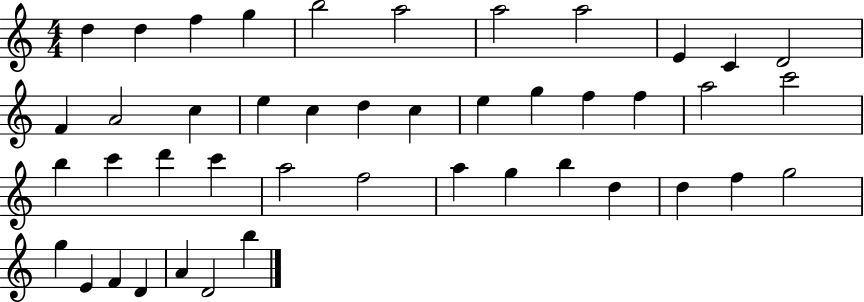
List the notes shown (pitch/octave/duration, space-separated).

D5/q D5/q F5/q G5/q B5/h A5/h A5/h A5/h E4/q C4/q D4/h F4/q A4/h C5/q E5/q C5/q D5/q C5/q E5/q G5/q F5/q F5/q A5/h C6/h B5/q C6/q D6/q C6/q A5/h F5/h A5/q G5/q B5/q D5/q D5/q F5/q G5/h G5/q E4/q F4/q D4/q A4/q D4/h B5/q